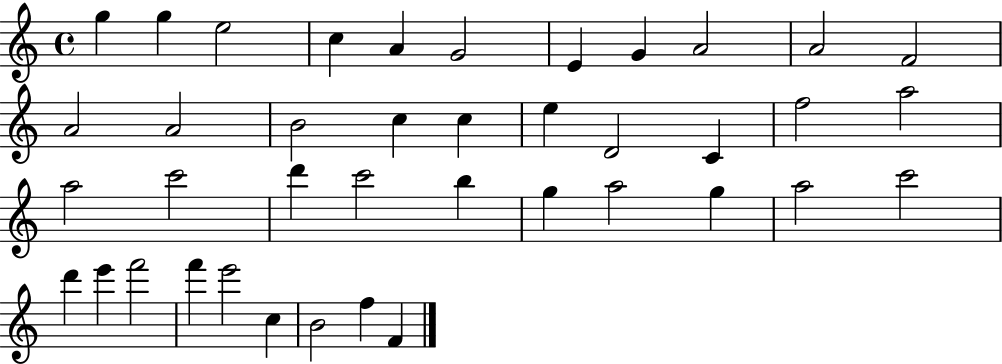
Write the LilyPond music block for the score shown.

{
  \clef treble
  \time 4/4
  \defaultTimeSignature
  \key c \major
  g''4 g''4 e''2 | c''4 a'4 g'2 | e'4 g'4 a'2 | a'2 f'2 | \break a'2 a'2 | b'2 c''4 c''4 | e''4 d'2 c'4 | f''2 a''2 | \break a''2 c'''2 | d'''4 c'''2 b''4 | g''4 a''2 g''4 | a''2 c'''2 | \break d'''4 e'''4 f'''2 | f'''4 e'''2 c''4 | b'2 f''4 f'4 | \bar "|."
}